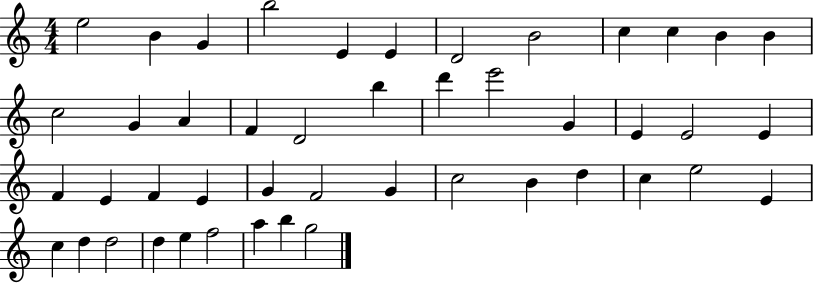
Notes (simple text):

E5/h B4/q G4/q B5/h E4/q E4/q D4/h B4/h C5/q C5/q B4/q B4/q C5/h G4/q A4/q F4/q D4/h B5/q D6/q E6/h G4/q E4/q E4/h E4/q F4/q E4/q F4/q E4/q G4/q F4/h G4/q C5/h B4/q D5/q C5/q E5/h E4/q C5/q D5/q D5/h D5/q E5/q F5/h A5/q B5/q G5/h